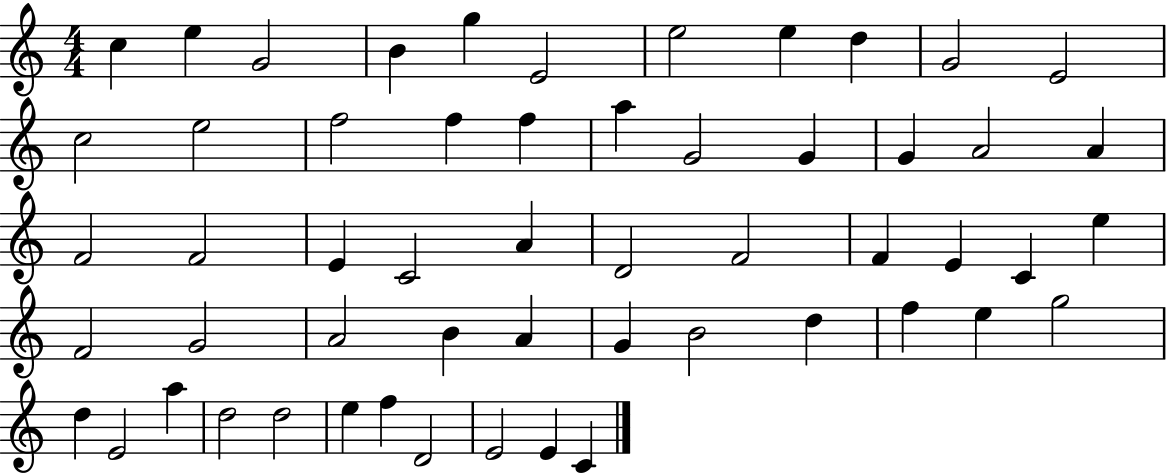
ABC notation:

X:1
T:
M:4/4
L:1/8
K:C
c2 e2 G4 | B2 g2 E4 | e4 e2 d2 | G4 E4 |
c4 e4 | f4 f2 f2 | a2 G4 G2 | G2 A4 A2 |
F4 F4 | E2 C4 A2 | D4 F4 | F2 E2 C2 e2 |
F4 G4 | A4 B2 A2 | G2 B4 d2 | f2 e2 g4 |
d2 E4 a2 | d4 d4 | e2 f2 D4 | E4 E2 C2 |]